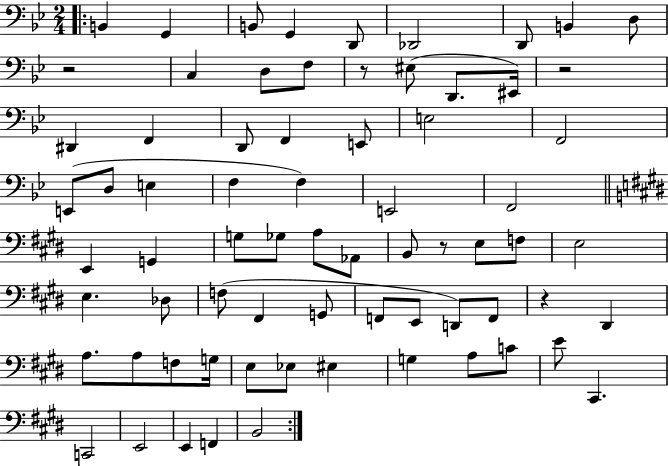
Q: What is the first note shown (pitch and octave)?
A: B2